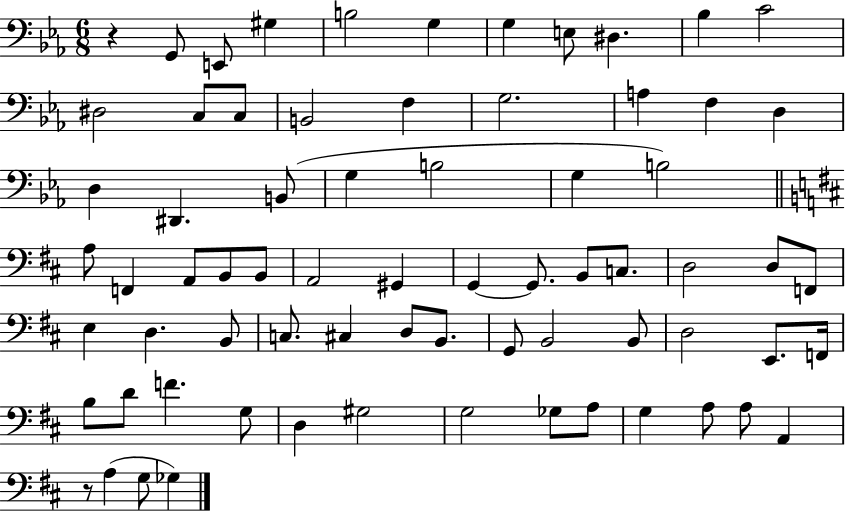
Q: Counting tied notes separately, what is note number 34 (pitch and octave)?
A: G2